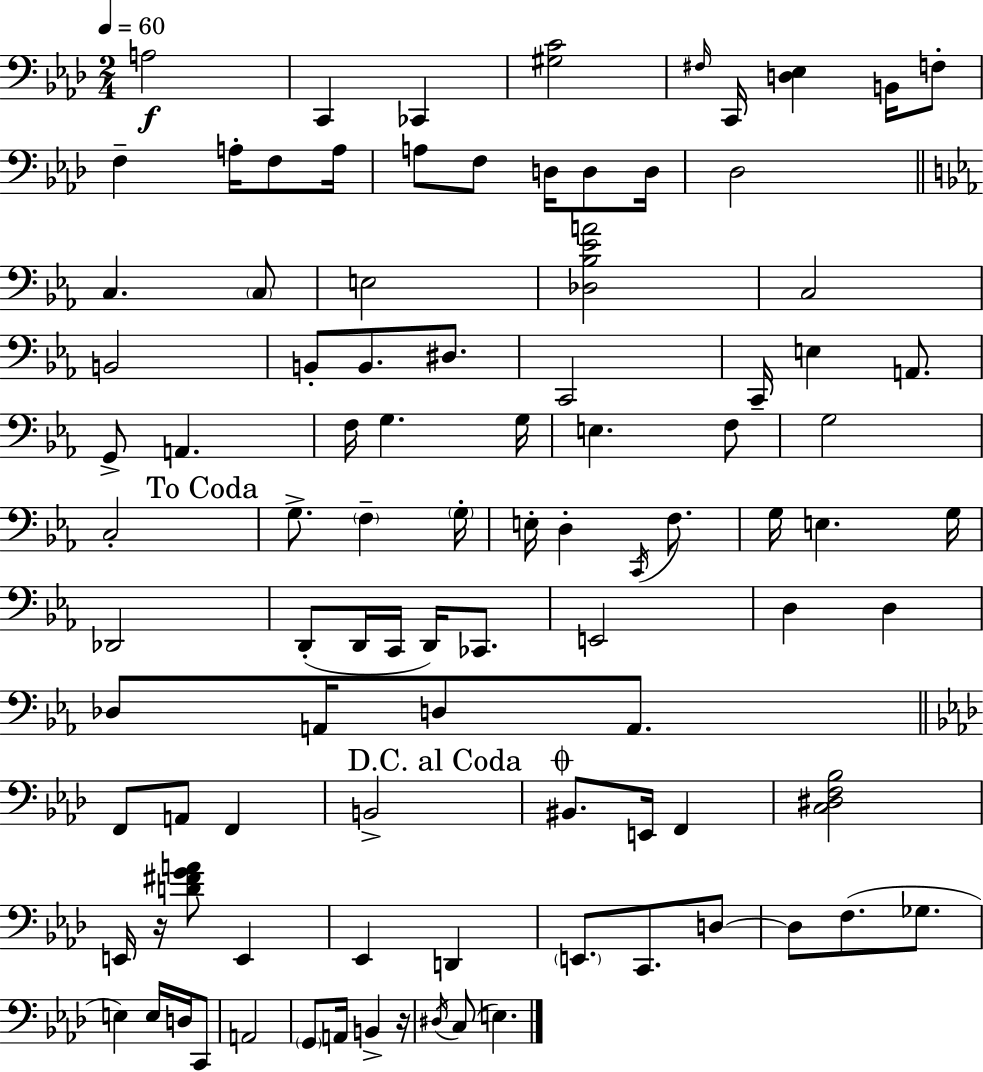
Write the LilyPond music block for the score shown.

{
  \clef bass
  \numericTimeSignature
  \time 2/4
  \key aes \major
  \tempo 4 = 60
  a2\f | c,4 ces,4 | <gis c'>2 | \grace { fis16 } c,16 <d ees>4 b,16 f8-. | \break f4-- a16-. f8 a16 | a8 f8 d16 d8 d16 | des2 | \bar "||" \break \key ees \major c4. \parenthesize c8 | e2 | <des bes ees' a'>2 | c2 | \break b,2 | b,8-. b,8. dis8. | c,2 | c,16-- e4 a,8. | \break g,8-> a,4. | f16 g4. g16 | e4. f8 | g2 | \break c2-. | \once \override Score.RehearsalMark.break-visibility = #begin-of-line-invisible \once \override Score.RehearsalMark.self-alignment-X = #RIGHT \mark "To Coda" g8.-> \parenthesize f4-- \parenthesize g16-. | e16-. d4-. \acciaccatura { c,16 } f8. | g16 e4. g16 | \break des,2 | d,8-.( d,16 c,16 d,16) ces,8. | e,2 | d4 d4 | \break des8 a,16 d8 a,8. | \bar "||" \break \key aes \major f,8 a,8 f,4 | b,2-> | \once \override Score.RehearsalMark.break-visibility = #begin-of-line-invisible \once \override Score.RehearsalMark.self-alignment-X = #RIGHT \mark "D.C. al Coda" <>^\markup { \musicglyph "scripts.coda" } bis,8. e,16 f,4 | <c dis f bes>2 | \break e,16 r16 <d' fis' g' a'>8 e,4 | ees,4 d,4 | \parenthesize e,8. c,8. d8~ | d8 f8.( ges8. | \break e4) e16 d16 c,8 | a,2 | \parenthesize g,8 a,16 b,4-> r16 | \acciaccatura { dis16 }( c8 e4.) | \break \bar "|."
}